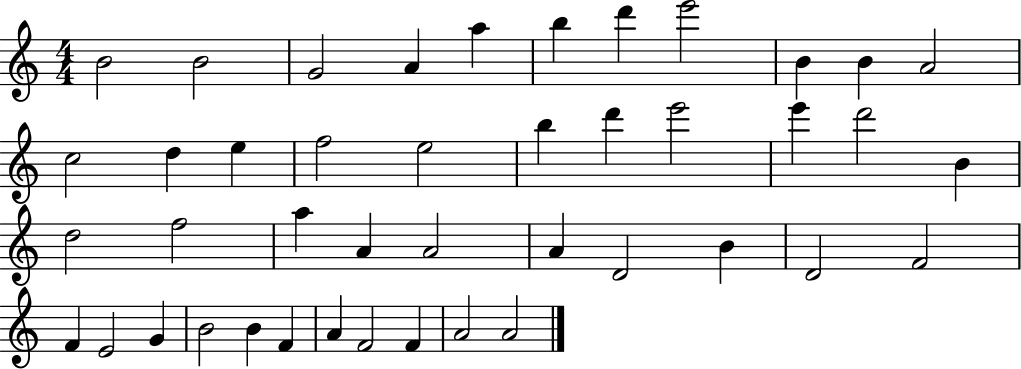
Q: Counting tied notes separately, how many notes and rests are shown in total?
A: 43